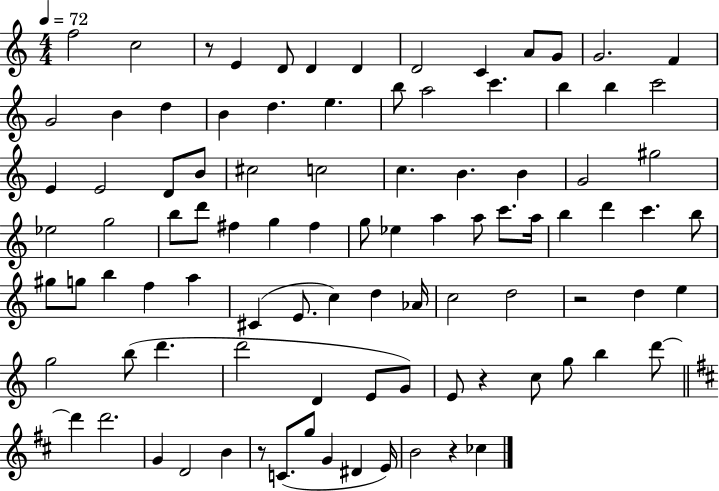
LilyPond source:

{
  \clef treble
  \numericTimeSignature
  \time 4/4
  \key c \major
  \tempo 4 = 72
  f''2 c''2 | r8 e'4 d'8 d'4 d'4 | d'2 c'4 a'8 g'8 | g'2. f'4 | \break g'2 b'4 d''4 | b'4 d''4. e''4. | b''8 a''2 c'''4. | b''4 b''4 c'''2 | \break e'4 e'2 d'8 b'8 | cis''2 c''2 | c''4. b'4. b'4 | g'2 gis''2 | \break ees''2 g''2 | b''8 d'''8 fis''4 g''4 fis''4 | g''8 ees''4 a''4 a''8 c'''8. a''16 | b''4 d'''4 c'''4. b''8 | \break gis''8 g''8 b''4 f''4 a''4 | cis'4( e'8. c''4) d''4 aes'16 | c''2 d''2 | r2 d''4 e''4 | \break g''2 b''8( d'''4. | d'''2 d'4 e'8 g'8) | e'8 r4 c''8 g''8 b''4 d'''8~ | \bar "||" \break \key d \major d'''4 d'''2. | g'4 d'2 b'4 | r8 c'8.( g''8 g'4 dis'4 e'16) | b'2 r4 ces''4 | \break \bar "|."
}